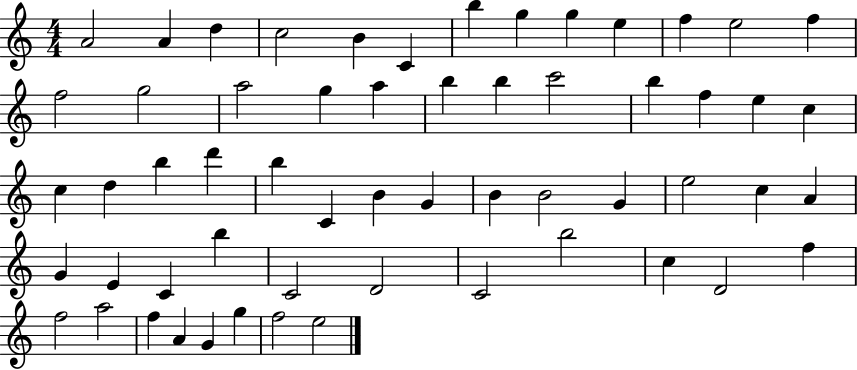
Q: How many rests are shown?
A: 0